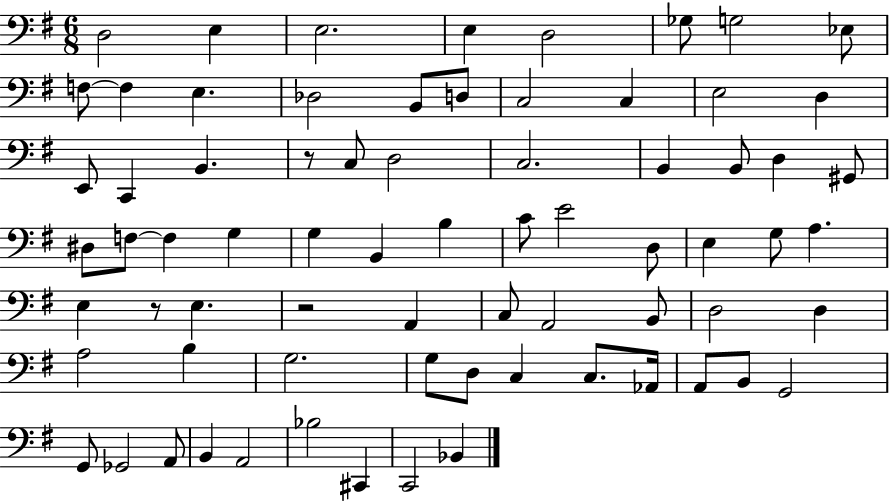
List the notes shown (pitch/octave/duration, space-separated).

D3/h E3/q E3/h. E3/q D3/h Gb3/e G3/h Eb3/e F3/e F3/q E3/q. Db3/h B2/e D3/e C3/h C3/q E3/h D3/q E2/e C2/q B2/q. R/e C3/e D3/h C3/h. B2/q B2/e D3/q G#2/e D#3/e F3/e F3/q G3/q G3/q B2/q B3/q C4/e E4/h D3/e E3/q G3/e A3/q. E3/q R/e E3/q. R/h A2/q C3/e A2/h B2/e D3/h D3/q A3/h B3/q G3/h. G3/e D3/e C3/q C3/e. Ab2/s A2/e B2/e G2/h G2/e Gb2/h A2/e B2/q A2/h Bb3/h C#2/q C2/h Bb2/q